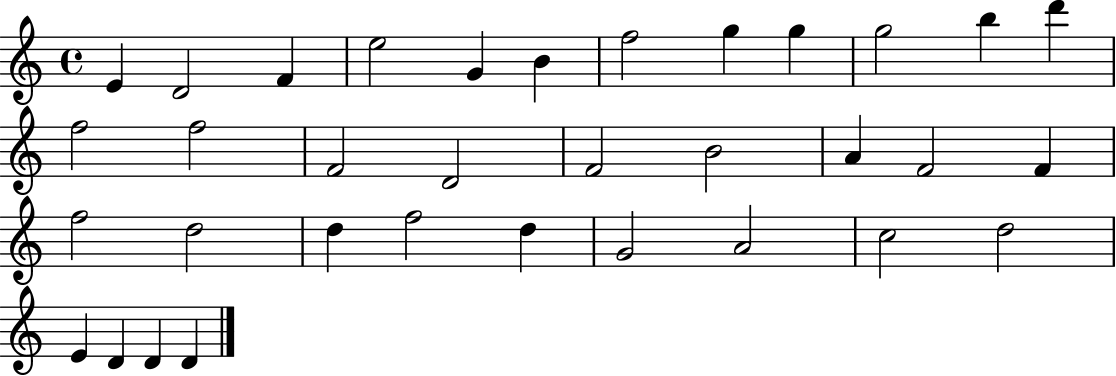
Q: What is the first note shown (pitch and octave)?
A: E4